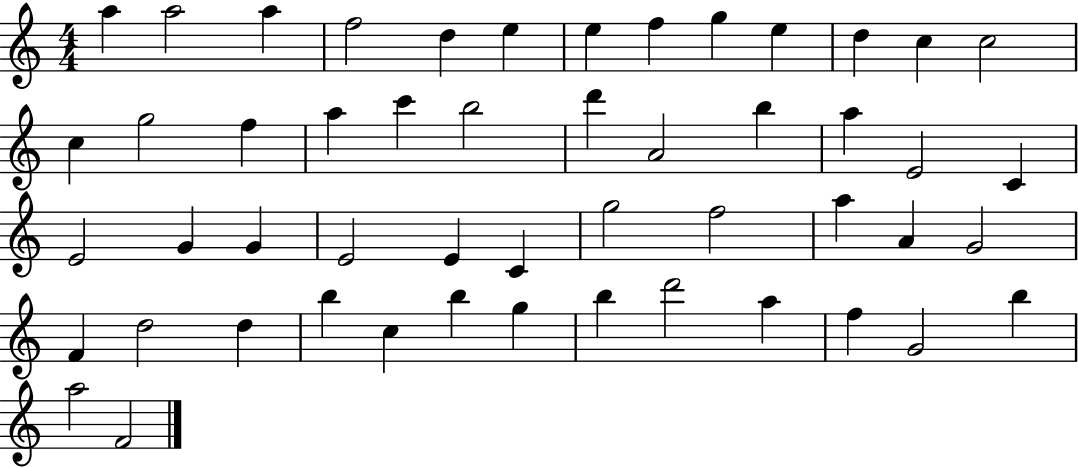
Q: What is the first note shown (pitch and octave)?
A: A5